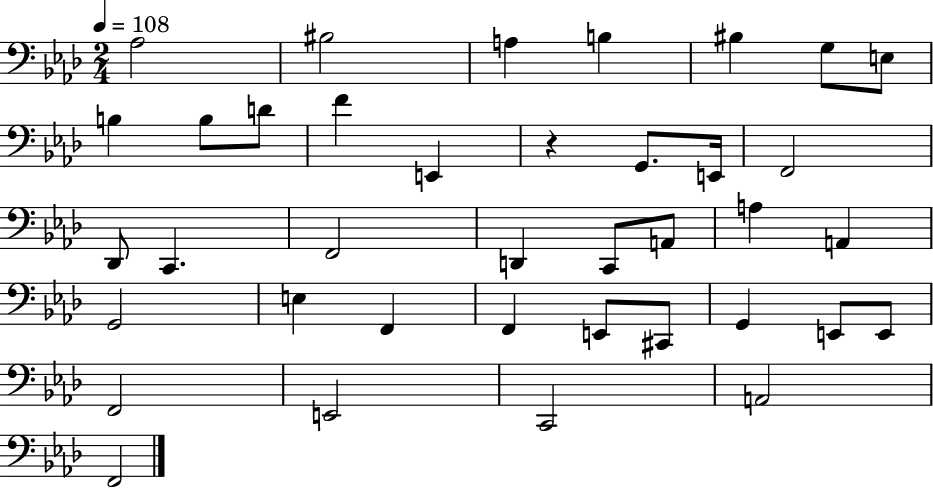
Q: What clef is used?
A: bass